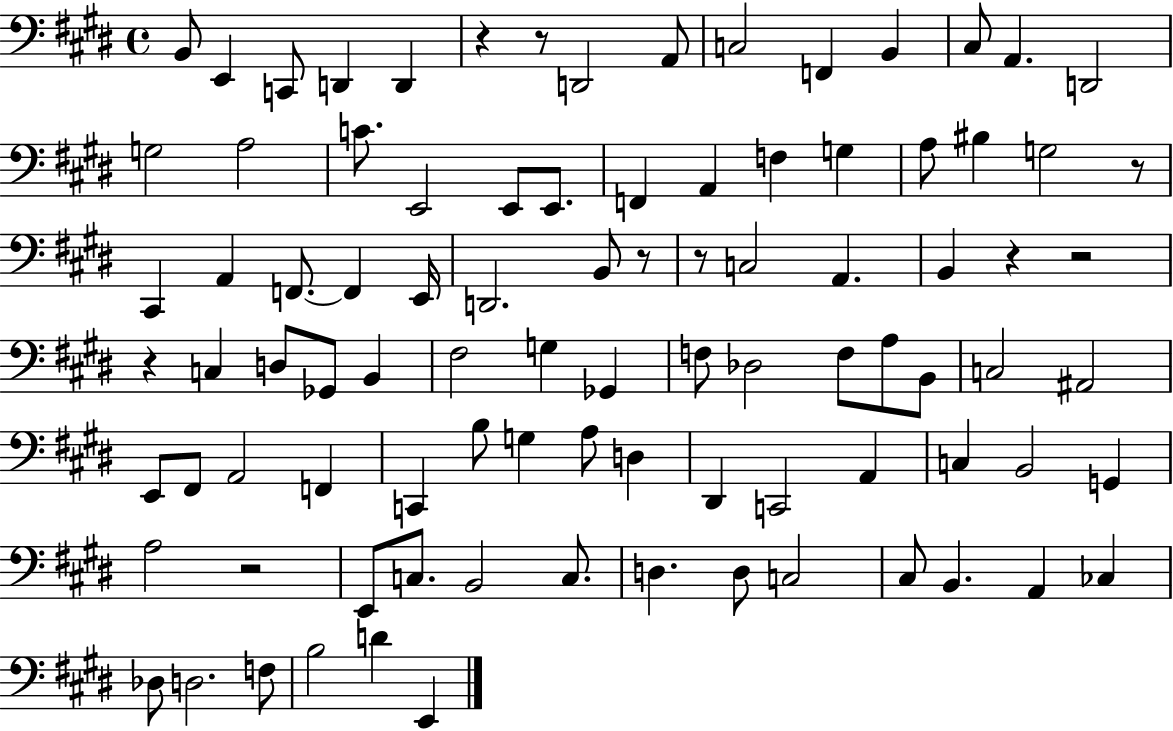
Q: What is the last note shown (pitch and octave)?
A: E2